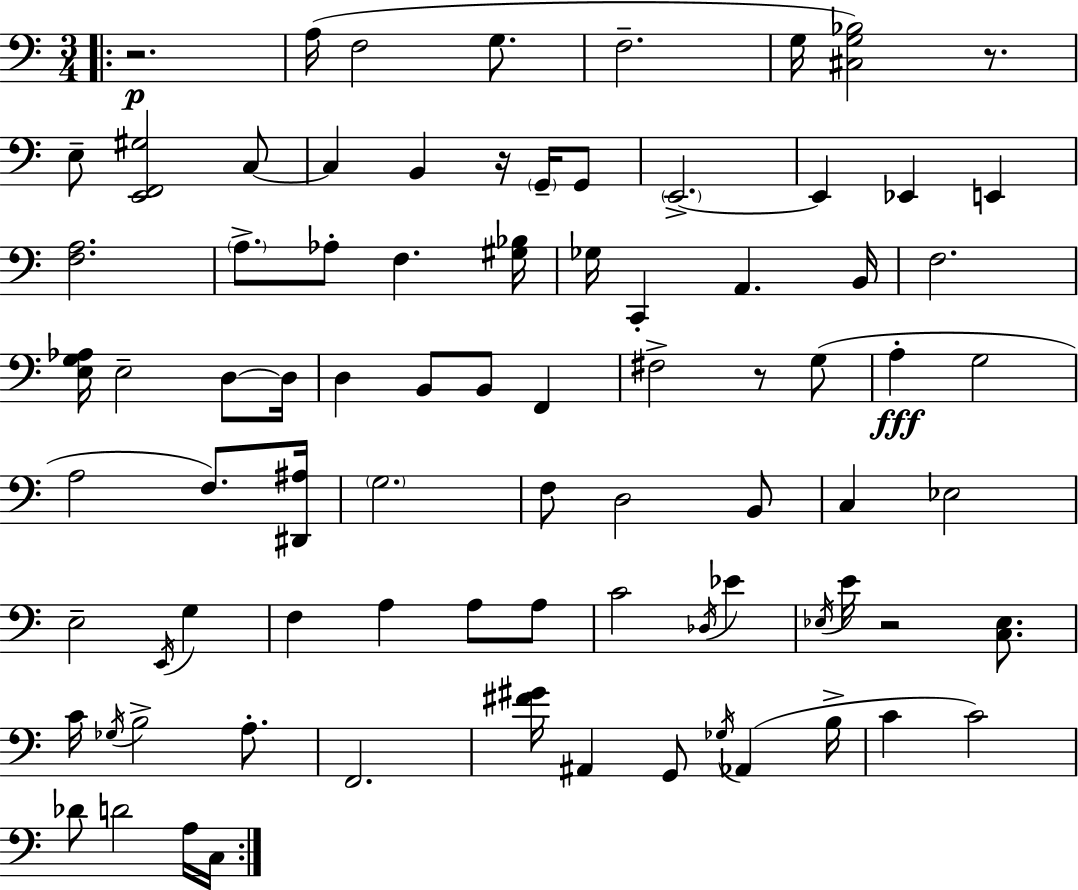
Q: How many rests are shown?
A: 5